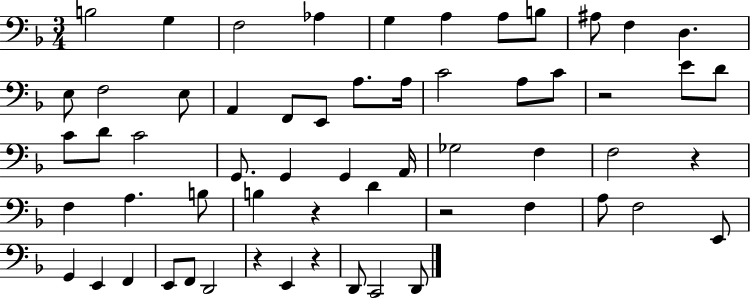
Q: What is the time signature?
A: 3/4